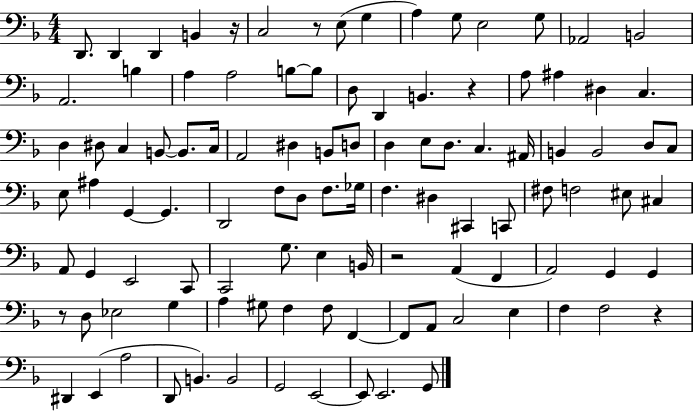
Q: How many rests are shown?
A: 6